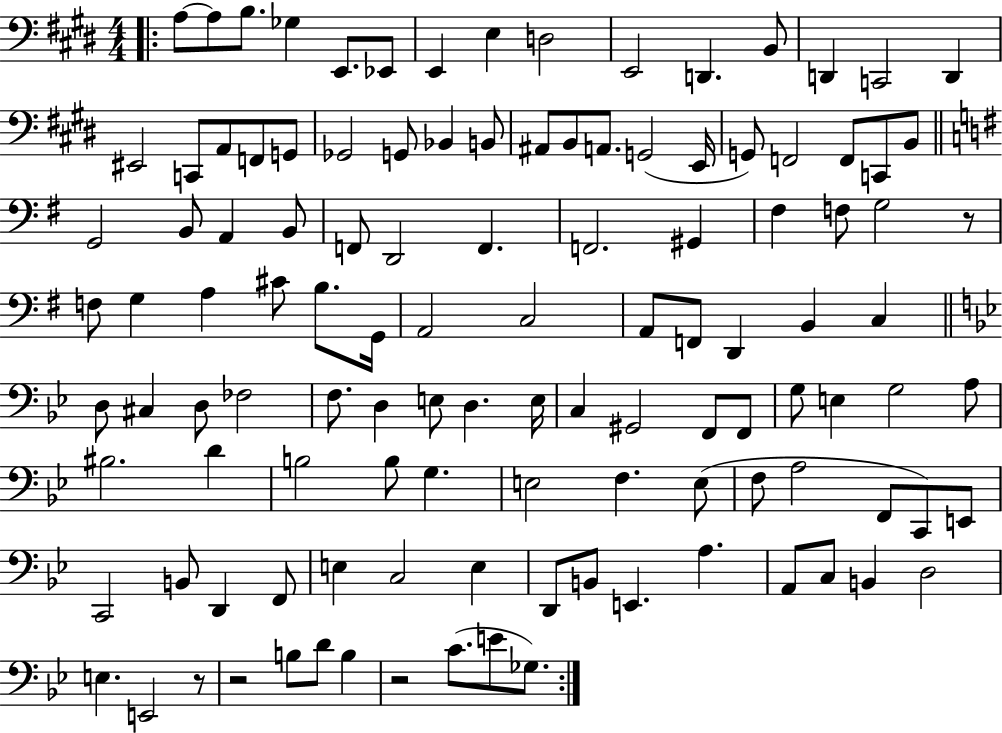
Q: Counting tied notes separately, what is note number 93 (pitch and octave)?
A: F2